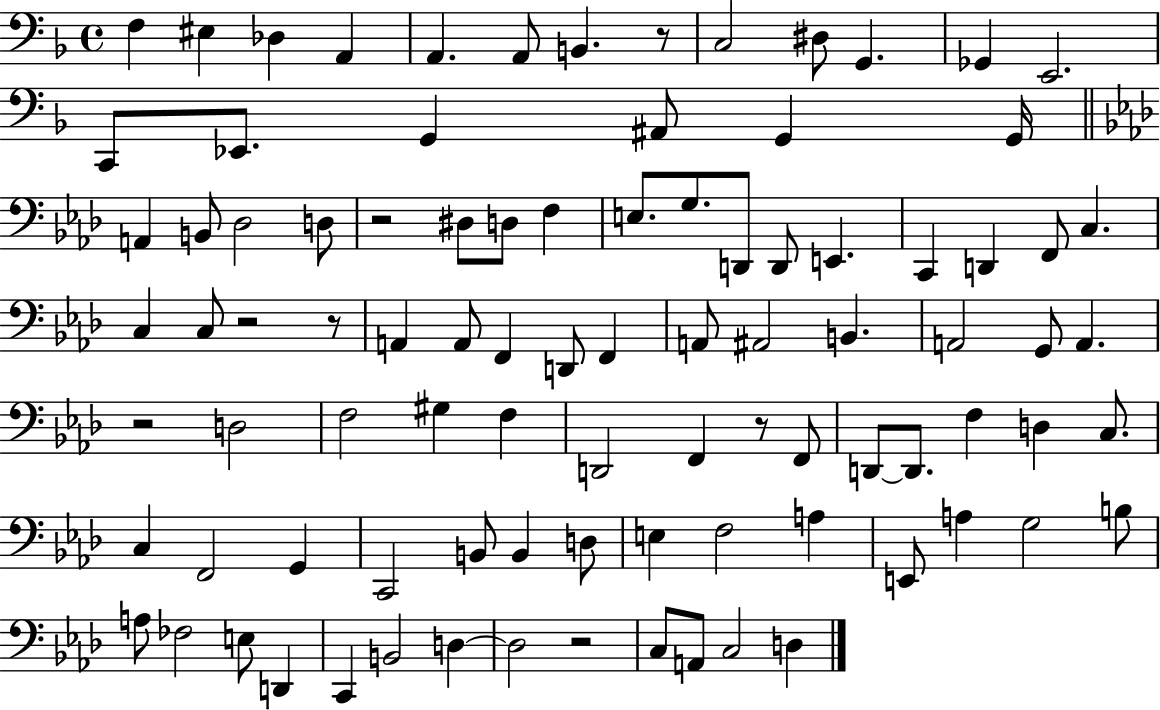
X:1
T:
M:C
L:1/8
K:F clef=bass
F,2 ^E,2 _D,2 A,,2 | A,,3 A,, =B,,3 z | C,4 ^D, G,,3 | _G,,2 E,,6 |
C,, _E,,3/2 G,,2 ^A,, G,,2 G,,/2 ||
K:Ab clef=bass
=A,,2 =B,, D,4 =D, | z4 ^D, =D, F,2 | =E,3/2 G,3/2 =D,, =D,, =E,,3 | C,,2 =D,,2 F,, C,3 |
C,2 C, z4 z | =A,,2 =A,, F,,2 =D,, F,,2 | =A,, ^A,,4 =B,,3 | =A,,4 G,, =A,,3 |
z4 =D,4 | F,4 ^G,2 F,2 | =D,,4 F,,2 z F,, | =D,,- =D,,3/2 F,2 =D,2 C,3/2 |
C,2 F,,4 G,,2 | C,,4 =B,, =B,,2 =D, | =E,2 F,4 =A,2 | =E,, =A,2 G,4 =B, |
=A, _F,4 =E, =D,,2 | C,,2 =B,,4 =D,2- | =D,4 z4 | C, =A,, C,4 =D,2 |]